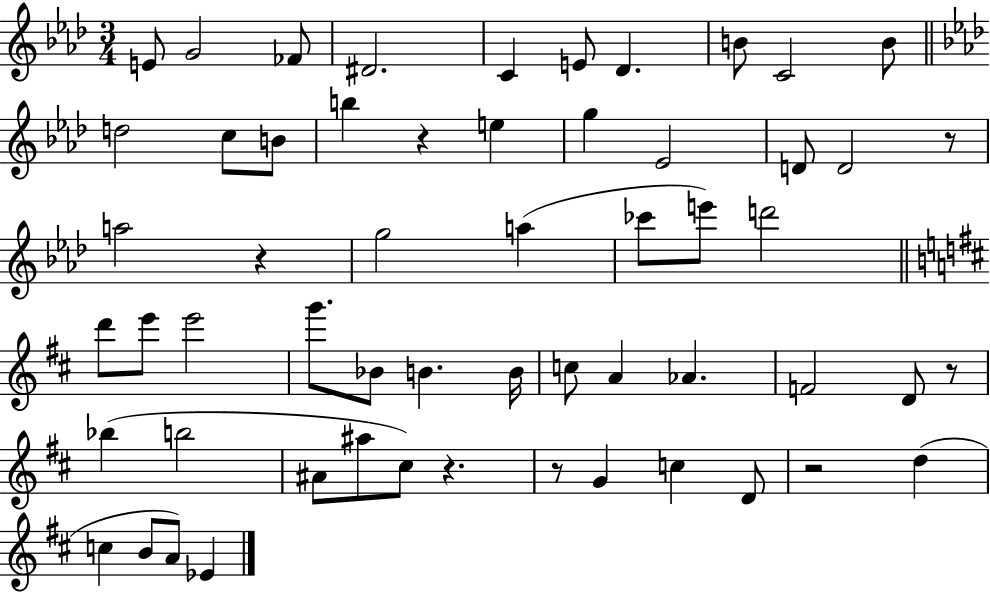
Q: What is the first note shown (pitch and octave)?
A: E4